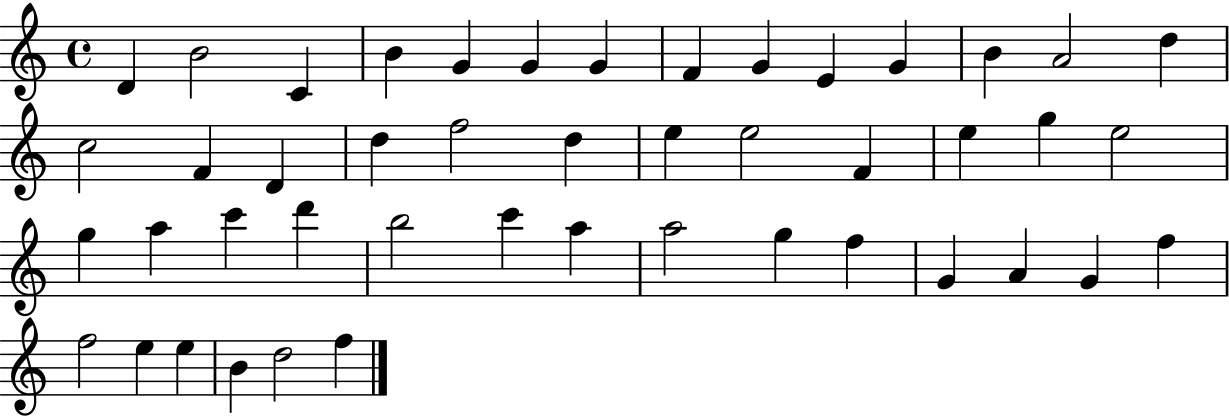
X:1
T:
M:C
L:1/8
K:C
D2 B4 C2 | B2 G2 G2 G2 | F2 G2 E2 G2 | B2 A4 d2 |
c4 F2 D2 | d2 f4 d2 | e2 e4 F2 | e2 g2 e4 |
g2 a2 c'2 d'2 | b4 c'2 a2 | a4 g2 f2 | G2 A2 G2 f2 |
f4 e2 e2 | B2 d4 f2 |]